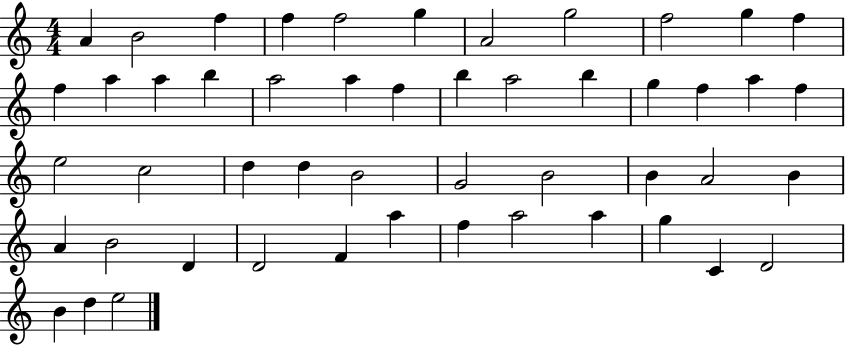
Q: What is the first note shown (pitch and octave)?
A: A4